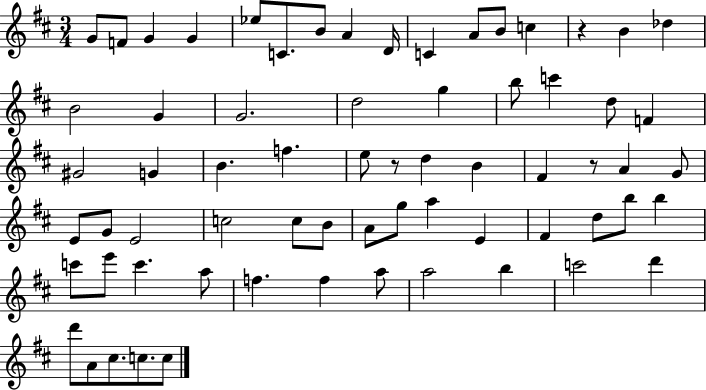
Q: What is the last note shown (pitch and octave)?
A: C5